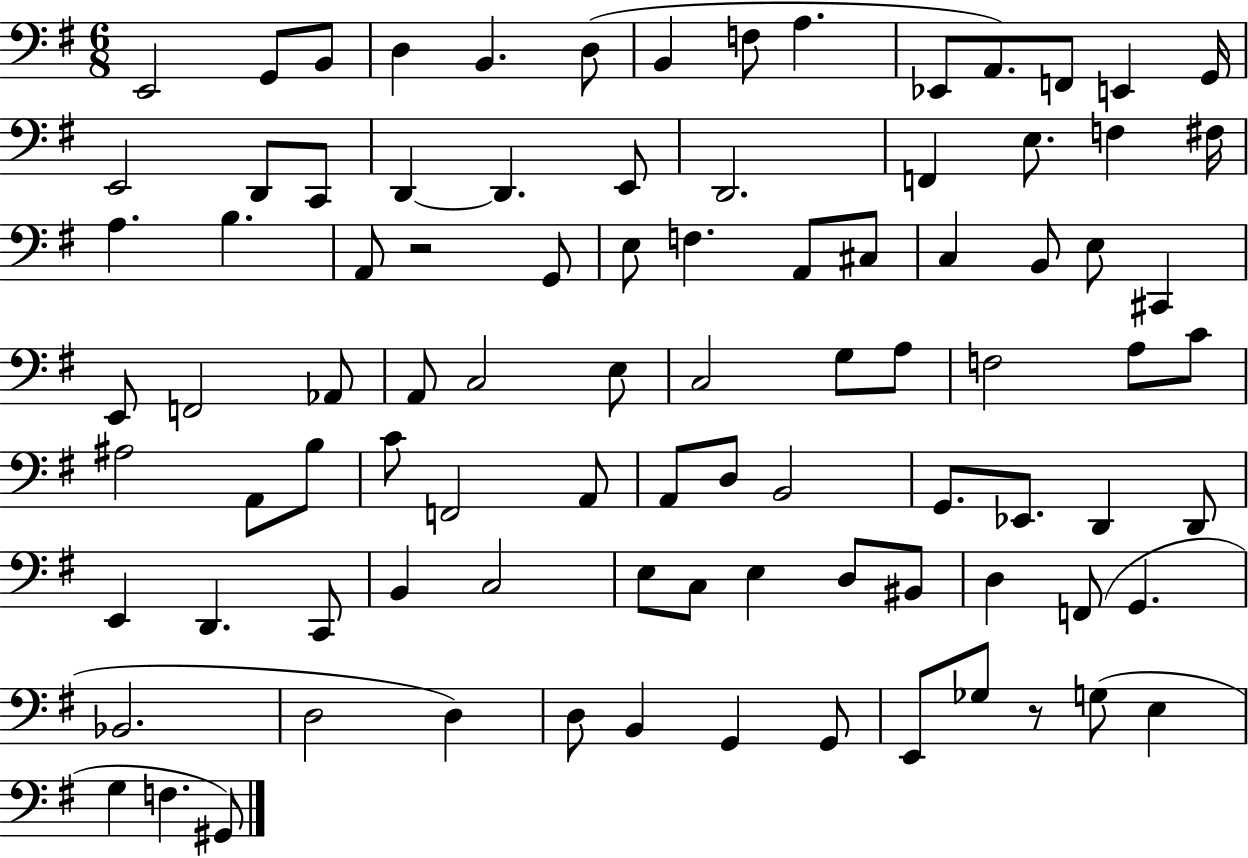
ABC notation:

X:1
T:
M:6/8
L:1/8
K:G clef=bass
E,,4 G,, B,, | D,2 B,,3 (D, | B,,2 =F, A,3 | _E,, A,,3/2) =F,, =E,,2 G,,/2 |
E,,4 D,, C,, | D,,2- D,,3 E,, | D,,6 | =F,,2 E,3/2 =F,2 ^F,/2 |
A,3 B,3 | A,, z4 G,, | E, =F,3 A,, ^C, | C,2 B,, E, ^C,,2 |
E,, =F,,4 _A,, | A,, C,4 E, | C,4 G, A, | =F,4 A, C |
^A,4 =A,, B, | C =F,,4 A,, | A,, D, B,,4 | G,,3/2 _E,,3/2 D,,2 D,, |
E,,2 D,,3 C,, | B,,2 C,4 | E, C, E,2 D, ^B,, | D,2 (=F,, G,,3 |
_B,,6 | D,4 D,2) | D, B,,2 G,,2 G,, | E,, _G, z (=G, E,2 |
G,2 =F,3 ^G,,) |]